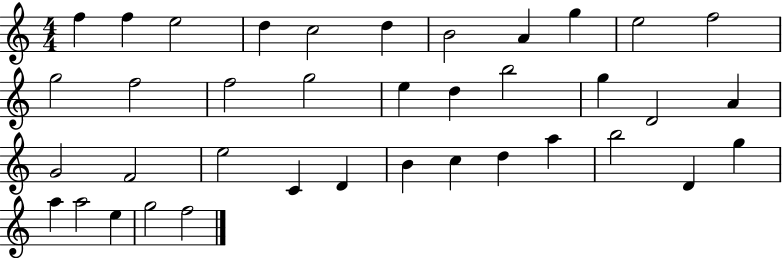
X:1
T:
M:4/4
L:1/8
K:C
f2 f2 e4 | d2 c4 d2 | B4 A2 g2 | e4 f4 |
g4 f4 | f4 g4 | e2 d2 b4 | g2 D4 A2 |
G4 F4 | e4 C2 D2 | B2 c2 d2 a2 | b4 D2 g2 |
a2 a4 e2 | g4 f4 |]